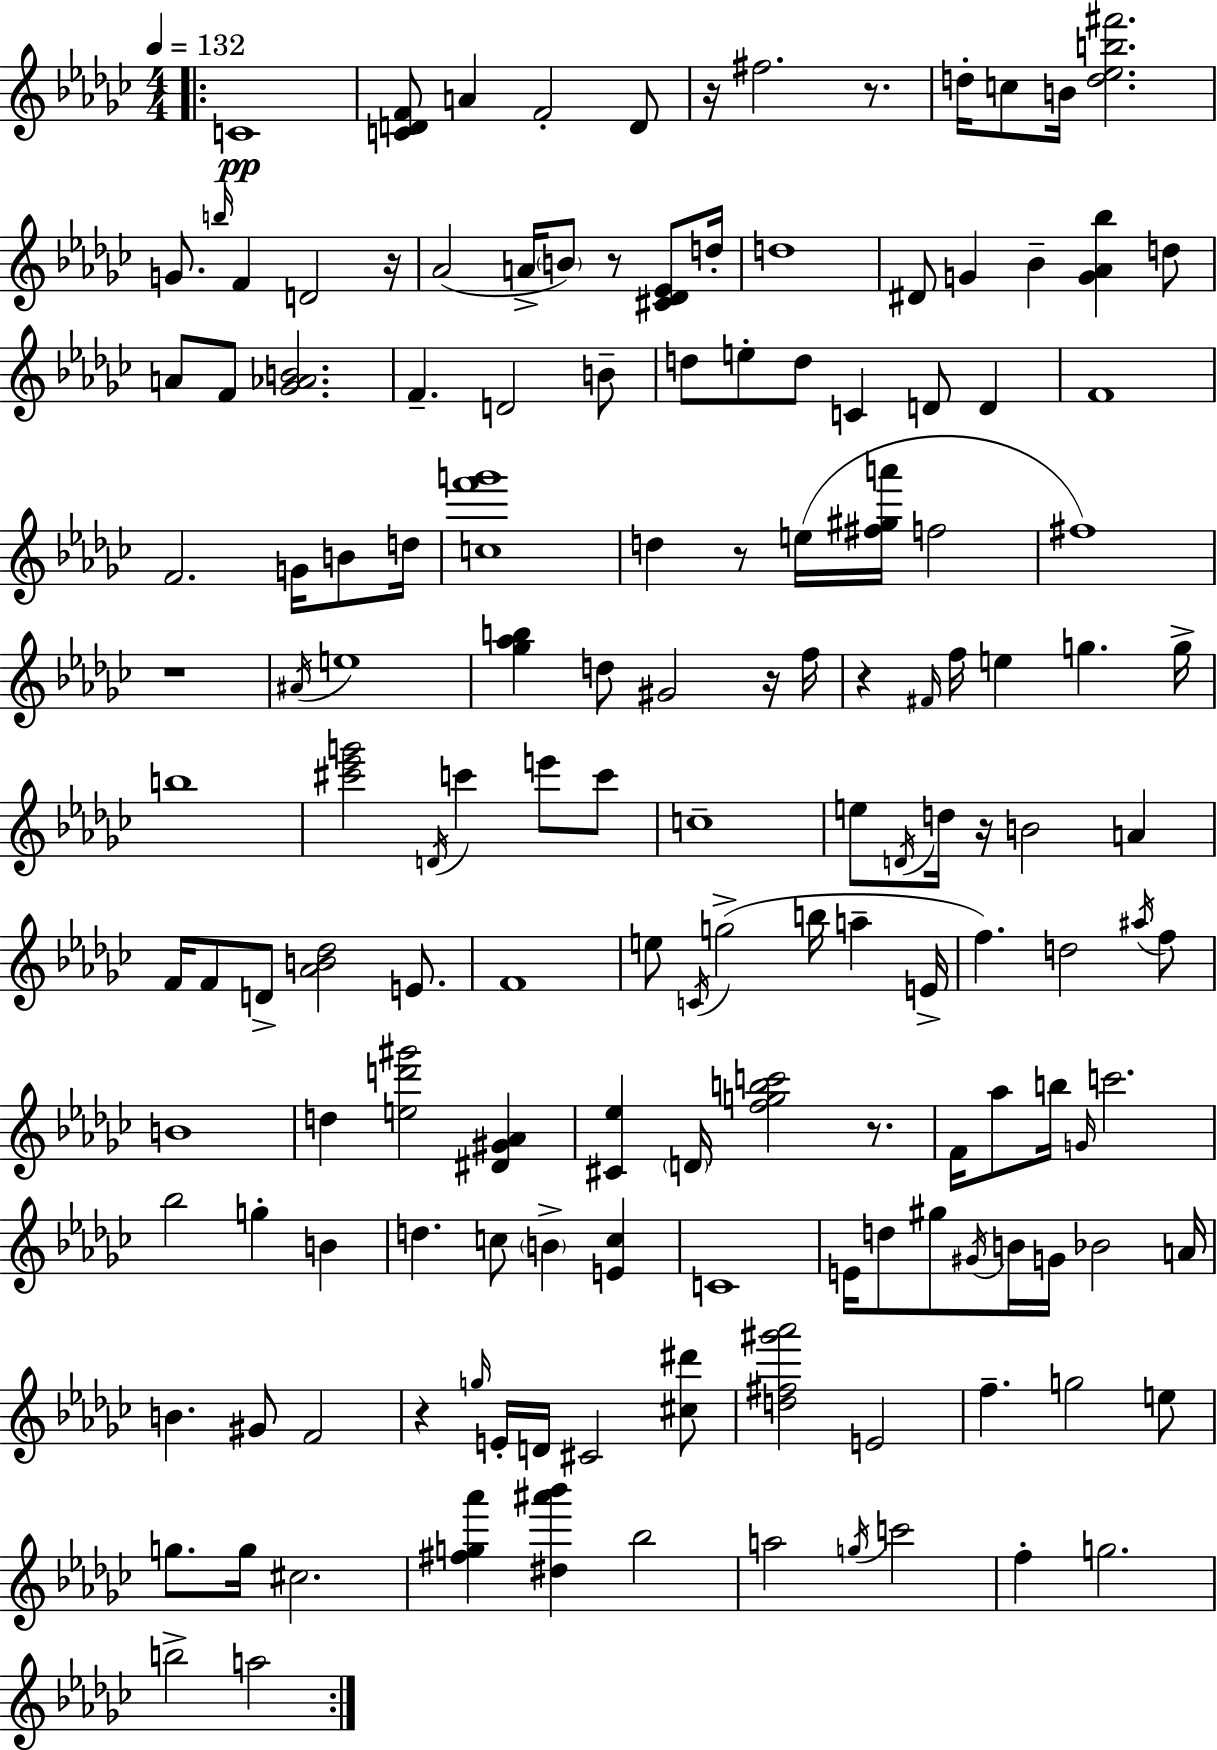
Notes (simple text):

C4/w [C4,D4,F4]/e A4/q F4/h D4/e R/s F#5/h. R/e. D5/s C5/e B4/s [D5,Eb5,B5,F#6]/h. G4/e. {B5/s} F4/q D4/h R/s Ab4/h A4/s B4/e R/e [C#4,Db4,Eb4]/e D5/s D5/w D#4/e G4/q Bb4/q [G4,Ab4,Bb5]/q D5/e A4/e F4/e [Gb4,Ab4,B4]/h. F4/q. D4/h B4/e D5/e E5/e D5/e C4/q D4/e D4/q F4/w F4/h. G4/s B4/e D5/s [C5,F6,G6]/w D5/q R/e E5/s [F#5,G#5,A6]/s F5/h F#5/w R/w {A#4/s} E5/w [Gb5,Ab5,B5]/q D5/e G#4/h R/s F5/s R/q {F#4/s} F5/s E5/q G5/q. G5/s B5/w [C#6,Eb6,G6]/h {D4/s} C6/q E6/e C6/e C5/w E5/e {D4/s} D5/s R/s B4/h A4/q F4/s F4/e D4/e [Ab4,B4,Db5]/h E4/e. F4/w E5/e {C4/s} G5/h B5/s A5/q E4/s F5/q. D5/h {A#5/s} F5/e B4/w D5/q [E5,D6,G#6]/h [D#4,G#4,Ab4]/q [C#4,Eb5]/q D4/s [F5,G5,B5,C6]/h R/e. F4/s Ab5/e B5/s {G4/s} C6/h. Bb5/h G5/q B4/q D5/q. C5/e B4/q [E4,C5]/q C4/w E4/s D5/e G#5/e {G#4/s} B4/s G4/s Bb4/h A4/s B4/q. G#4/e F4/h R/q {G5/s} E4/s D4/s C#4/h [C#5,D#6]/e [D5,F#5,G#6,Ab6]/h E4/h F5/q. G5/h E5/e G5/e. G5/s C#5/h. [F#5,G5,Ab6]/q [D#5,A#6,Bb6]/q Bb5/h A5/h {G5/s} C6/h F5/q G5/h. B5/h A5/h